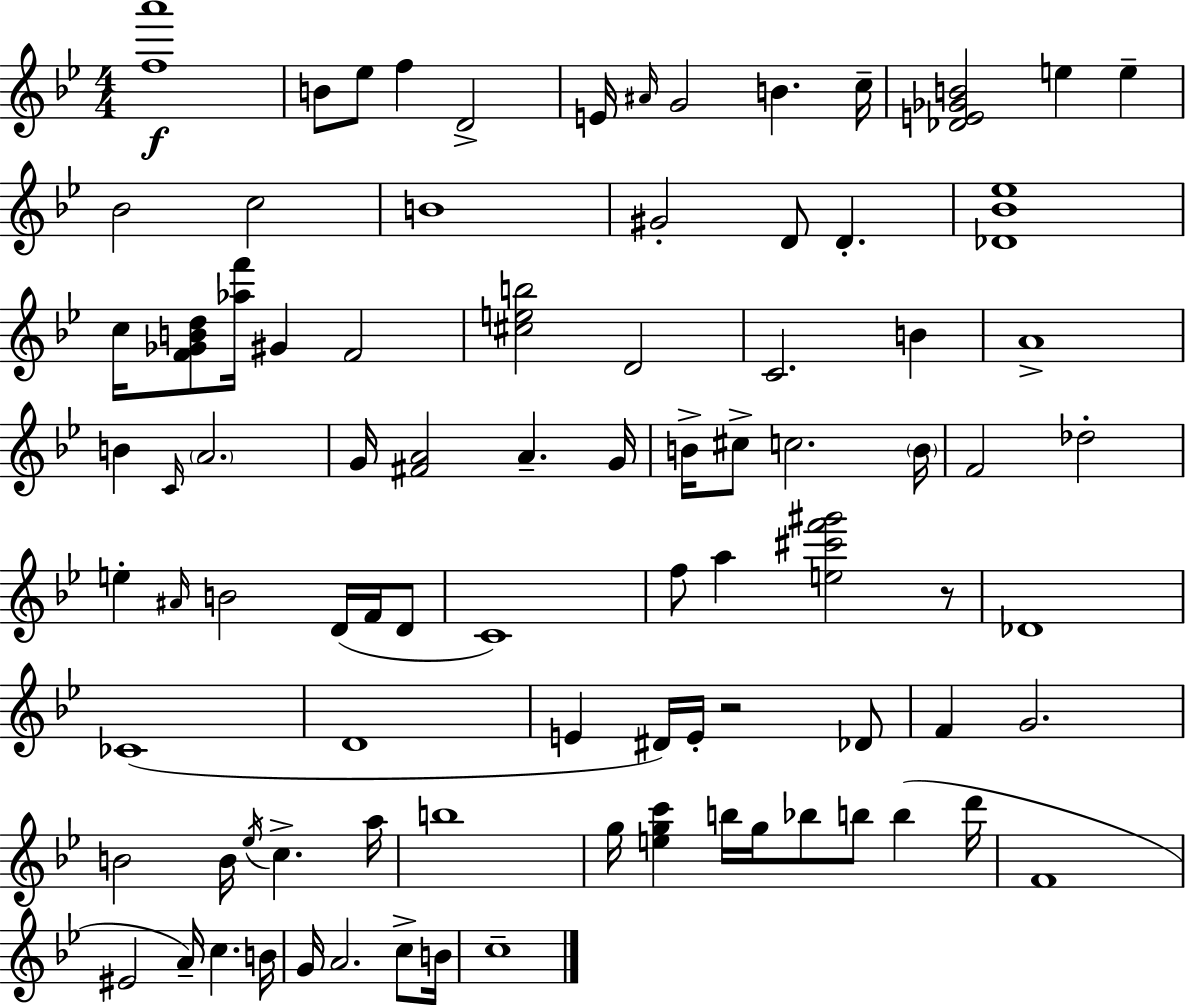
X:1
T:
M:4/4
L:1/8
K:Gm
!f![fa']8 | =B e f2 !accent!D4 | =E/2 {^A/2} G4 =B3 !tenuto!c/2 | [_D=E_G=B]4 =e2 !tenuto!=e2 |
B4 c4 | =B8 | .^G4 D .D3 | [_DBe]8 |
c/2 [F_G=Bd] [_af']/2 ^G2 F4 | [^c=e=b]4 D4 | C6 =B2 | !accent!A8 |
=B2 {C/2} A6 | G/2 [^FA]4 !tenuto!A3 G/2 | !accent!=B/2 !accent!^c =c6 =B/2 | F4 ._d4 |
.=e2 {^A/2} =B4 (D/2 F/2 D | C8) | f a2 [=e^c'f'^g']4 z | _D8 |
(_C8 | D8 | =E2 ^D/2) .=E/2 z4 _D | F2 G6 |
=B4 =B/2 {/e/2} !accent!c3 a/2 | =b8 | g/2 [=egc']2 =b/2 g/2 _b =b (=b2 d'/2 | F8 |
^E4 !tenuto!A/2) c3 =B/2 | G/2 A6 !accent!c =B/2 | !tenuto!c8 |]